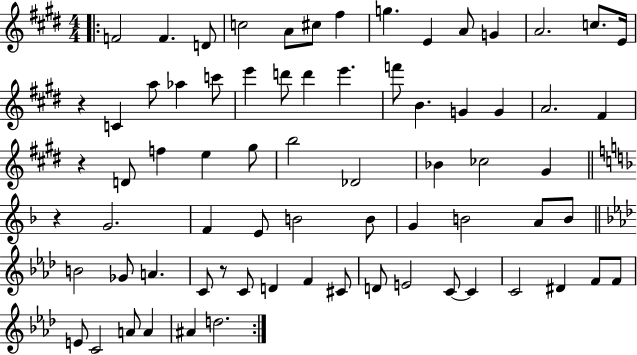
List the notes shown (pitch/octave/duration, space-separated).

F4/h F4/q. D4/e C5/h A4/e C#5/e F#5/q G5/q. E4/q A4/e G4/q A4/h. C5/e. E4/s R/q C4/q A5/e Ab5/q C6/e E6/q D6/e D6/q E6/q. F6/e B4/q. G4/q G4/q A4/h. F#4/q R/q D4/e F5/q E5/q G#5/e B5/h Db4/h Bb4/q Cb5/h G#4/q R/q G4/h. F4/q E4/e B4/h B4/e G4/q B4/h A4/e B4/e B4/h Gb4/e A4/q. C4/e R/e C4/e D4/q F4/q C#4/e D4/e E4/h C4/e C4/q C4/h D#4/q F4/e F4/e E4/e C4/h A4/e A4/q A#4/q D5/h.